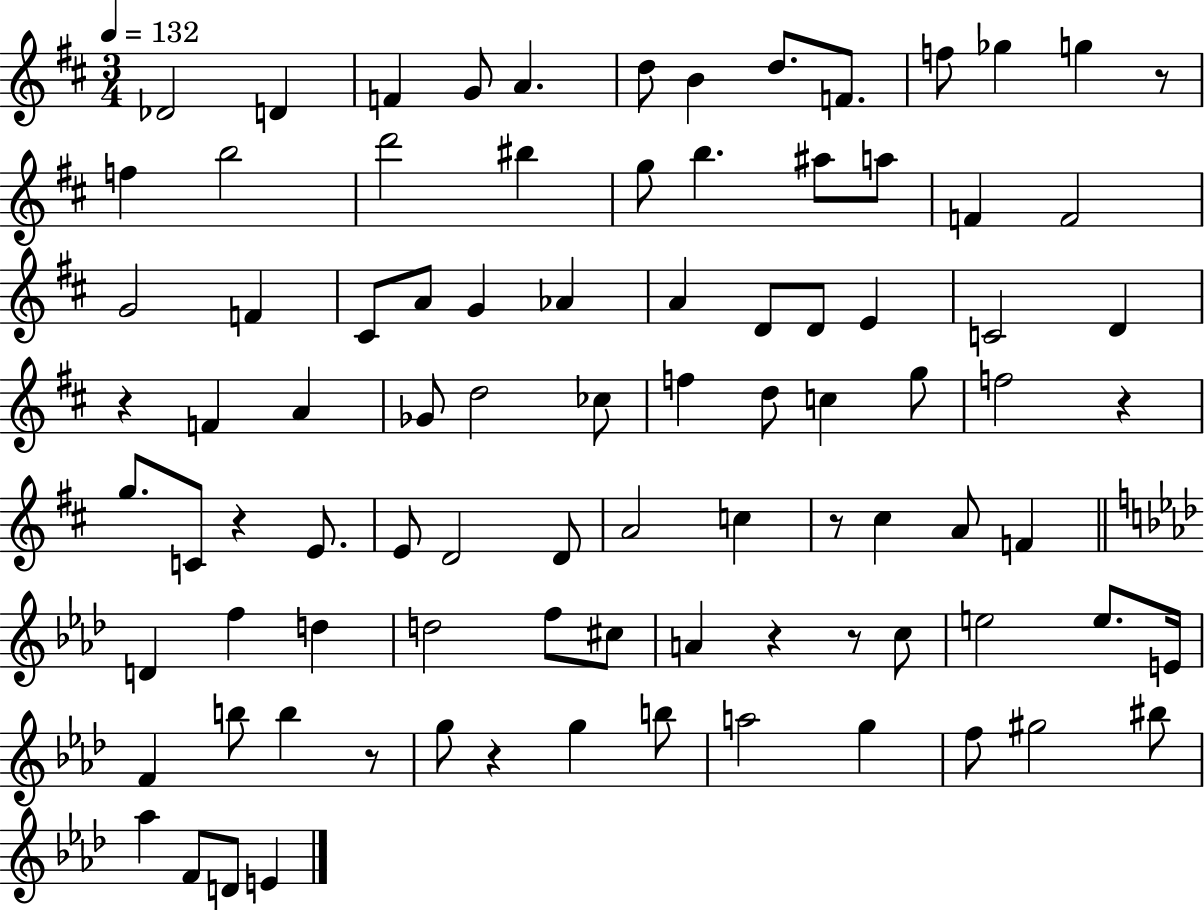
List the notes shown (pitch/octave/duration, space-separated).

Db4/h D4/q F4/q G4/e A4/q. D5/e B4/q D5/e. F4/e. F5/e Gb5/q G5/q R/e F5/q B5/h D6/h B#5/q G5/e B5/q. A#5/e A5/e F4/q F4/h G4/h F4/q C#4/e A4/e G4/q Ab4/q A4/q D4/e D4/e E4/q C4/h D4/q R/q F4/q A4/q Gb4/e D5/h Cb5/e F5/q D5/e C5/q G5/e F5/h R/q G5/e. C4/e R/q E4/e. E4/e D4/h D4/e A4/h C5/q R/e C#5/q A4/e F4/q D4/q F5/q D5/q D5/h F5/e C#5/e A4/q R/q R/e C5/e E5/h E5/e. E4/s F4/q B5/e B5/q R/e G5/e R/q G5/q B5/e A5/h G5/q F5/e G#5/h B#5/e Ab5/q F4/e D4/e E4/q